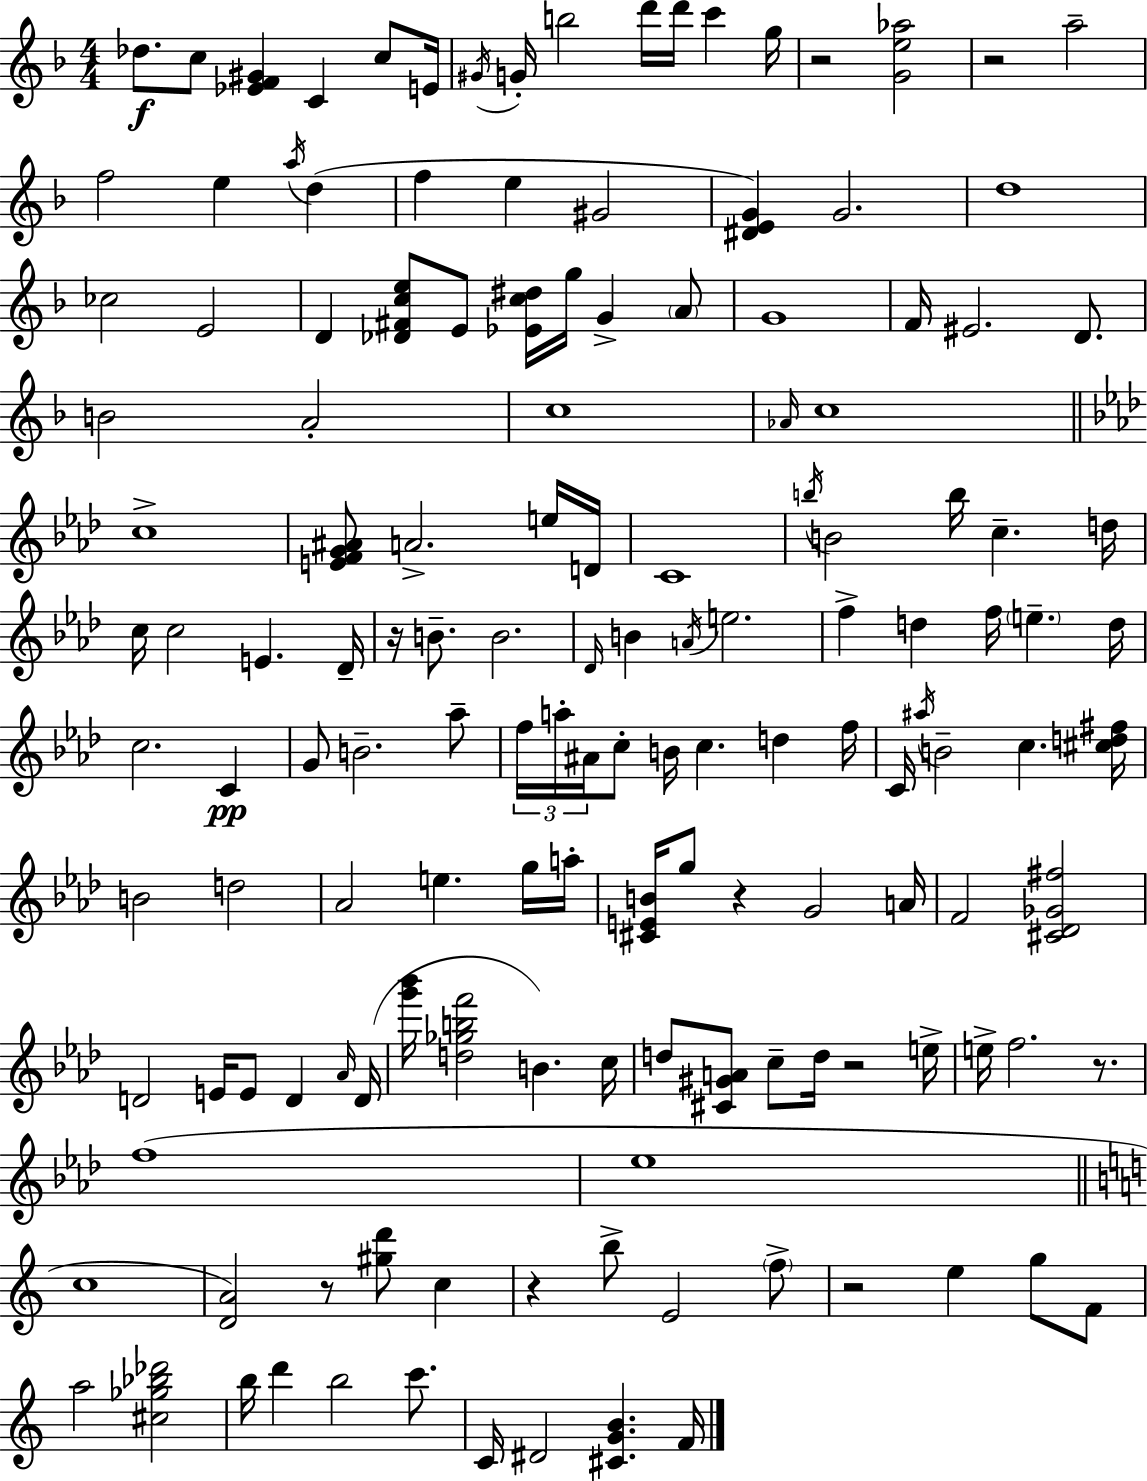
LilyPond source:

{
  \clef treble
  \numericTimeSignature
  \time 4/4
  \key f \major
  des''8.\f c''8 <ees' f' gis'>4 c'4 c''8 e'16 | \acciaccatura { gis'16 } g'16-. b''2 d'''16 d'''16 c'''4 g''16 | r2 <g' e'' aes''>2 | r2 a''2-- | \break f''2 e''4 \acciaccatura { a''16 } d''4( | f''4 e''4 gis'2 | <dis' e' g'>4) g'2. | d''1 | \break ces''2 e'2 | d'4 <des' fis' c'' e''>8 e'8 <ees' c'' dis''>16 g''16 g'4-> \parenthesize a'8 | g'1 | f'16 eis'2. d'8. | \break b'2 a'2-. | c''1 | \grace { aes'16 } c''1 | \bar "||" \break \key aes \major c''1-> | <e' f' g' ais'>8 a'2.-> e''16 d'16 | c'1 | \acciaccatura { b''16 } b'2 b''16 c''4.-- d''16 | \break c''16 c''2 e'4. des'16-- | r16 b'8.-- b'2. | \grace { des'16 } b'4 \acciaccatura { a'16 } e''2. | f''4-> d''4 f''16 \parenthesize e''4.-- d''16 | \break c''2. c'4\pp | g'8 b'2.-- aes''8-- | \tuplet 3/2 { f''16 a''16-. ais'16 } c''8-. b'16 c''4. d''4 f''16 | c'16 \acciaccatura { ais''16 } b'2-- c''4. <cis'' d'' fis''>16 | \break b'2 d''2 | aes'2 e''4. g''16 a''16-. | <cis' e' b'>16 g''8 r4 g'2 a'16 | f'2 <cis' des' ges' fis''>2 | \break d'2 e'16 e'8 d'4 \grace { aes'16 } d'16( | <g''' bes'''>16 <d'' ges'' b'' f'''>2 b'4.) c''16 | d''8 <cis' gis' a'>8 c''8-- d''16 r2 e''16-> | e''16-> f''2. r8. | \break f''1( | ees''1 | \bar "||" \break \key a \minor c''1 | <d' a'>2) r8 <gis'' d'''>8 c''4 | r4 b''8-> e'2 \parenthesize f''8-> | r2 e''4 g''8 f'8 | \break a''2 <cis'' ges'' bes'' des'''>2 | b''16 d'''4 b''2 c'''8. | c'16 dis'2 <cis' g' b'>4. f'16 | \bar "|."
}